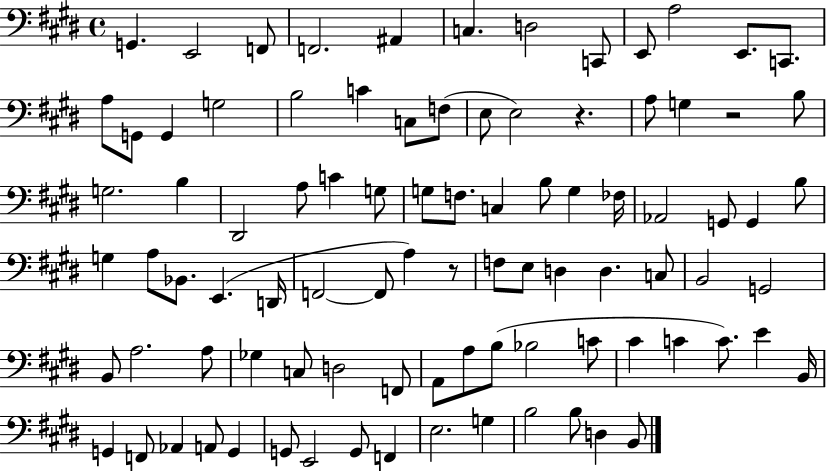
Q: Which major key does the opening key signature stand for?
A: E major